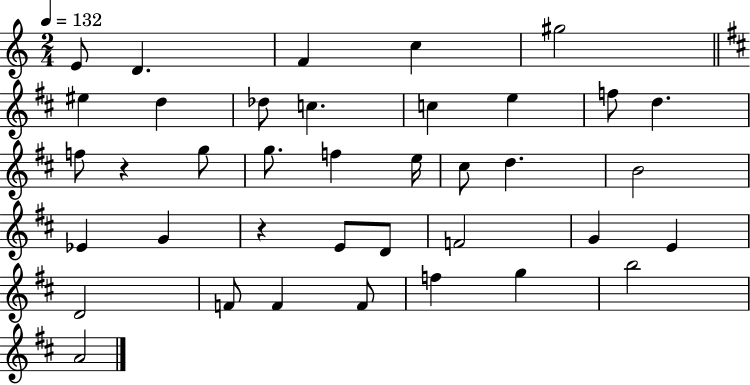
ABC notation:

X:1
T:
M:2/4
L:1/8
Q:1/4=132
K:C
E D3 | F2 c2 | ^g4 ||
K:D
^e2 d2 | _d =c3 | =c2 e2 | =f d3 |
=f z2 g | g3/2 =f2 e/2 | c d3 | B4 |
_E2 G2 | z2 E D | =F4 | G2 E2 |
D4 | =F =F2 =F | =f2 g2 | b4 |
A4 |]